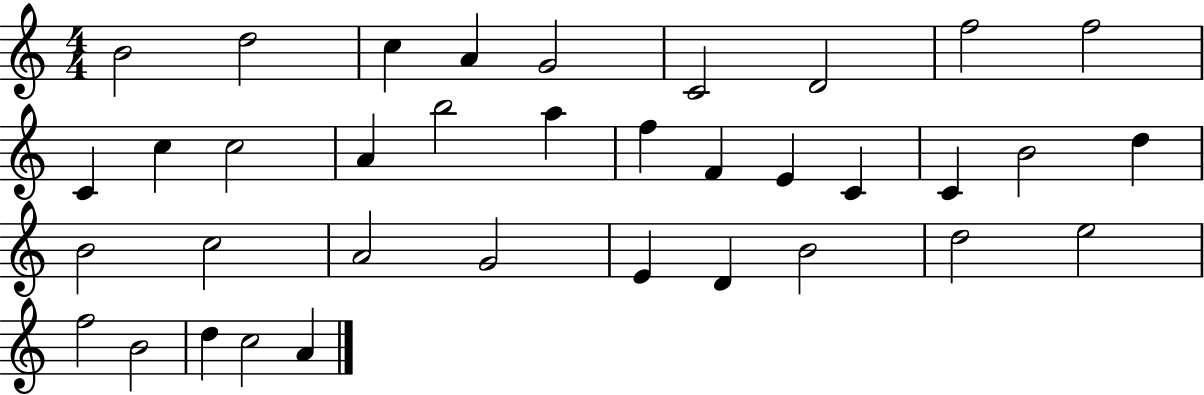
{
  \clef treble
  \numericTimeSignature
  \time 4/4
  \key c \major
  b'2 d''2 | c''4 a'4 g'2 | c'2 d'2 | f''2 f''2 | \break c'4 c''4 c''2 | a'4 b''2 a''4 | f''4 f'4 e'4 c'4 | c'4 b'2 d''4 | \break b'2 c''2 | a'2 g'2 | e'4 d'4 b'2 | d''2 e''2 | \break f''2 b'2 | d''4 c''2 a'4 | \bar "|."
}